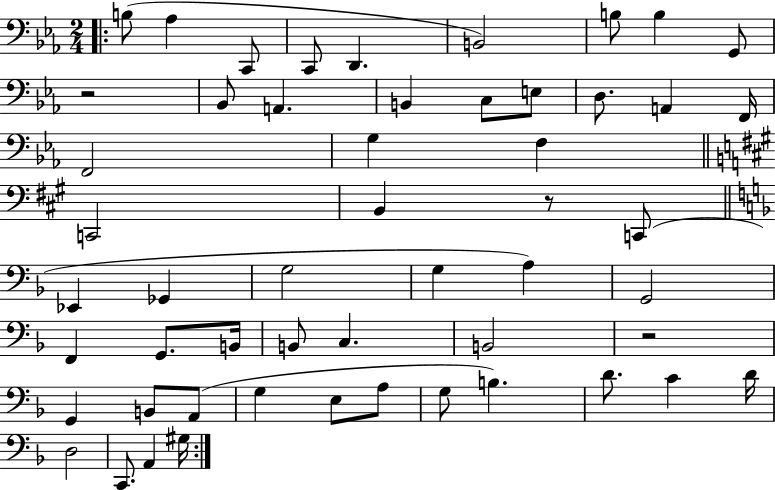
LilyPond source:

{
  \clef bass
  \numericTimeSignature
  \time 2/4
  \key ees \major
  \repeat volta 2 { \bar ".|:" b8( aes4 c,8 | c,8 d,4. | b,2) | b8 b4 g,8 | \break r2 | bes,8 a,4. | b,4 c8 e8 | d8. a,4 f,16 | \break f,2 | g4 f4 | \bar "||" \break \key a \major c,2 | b,4 r8 c,8( | \bar "||" \break \key f \major ees,4 ges,4 | g2 | g4 a4) | g,2 | \break f,4 g,8. b,16 | b,8 c4. | b,2 | r2 | \break g,4 b,8 a,8( | g4 e8 a8 | g8 b4.) | d'8. c'4 d'16 | \break d2 | c,8. a,4 gis16 | }
}